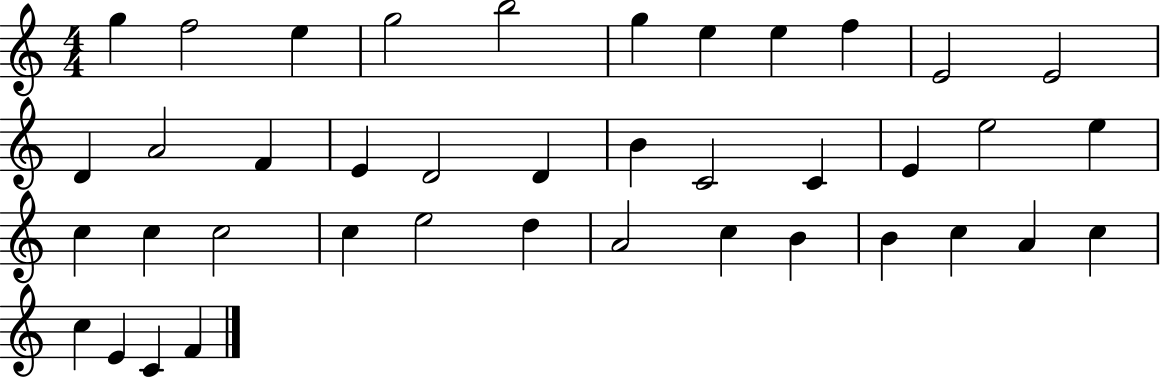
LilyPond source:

{
  \clef treble
  \numericTimeSignature
  \time 4/4
  \key c \major
  g''4 f''2 e''4 | g''2 b''2 | g''4 e''4 e''4 f''4 | e'2 e'2 | \break d'4 a'2 f'4 | e'4 d'2 d'4 | b'4 c'2 c'4 | e'4 e''2 e''4 | \break c''4 c''4 c''2 | c''4 e''2 d''4 | a'2 c''4 b'4 | b'4 c''4 a'4 c''4 | \break c''4 e'4 c'4 f'4 | \bar "|."
}